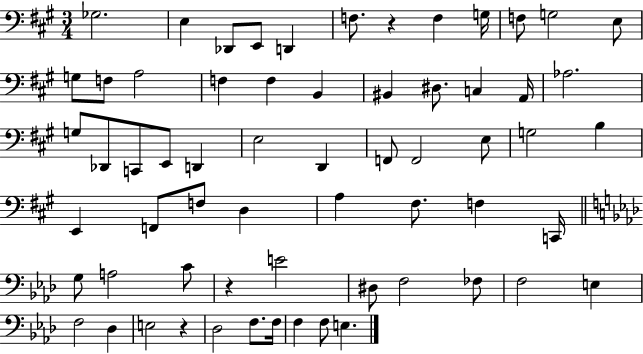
X:1
T:
M:3/4
L:1/8
K:A clef=bass
_G,6 | E,2 _D,, E,, =D,,2 | =F,3/2 z2 =F,2 =G,/2 | =F, =G,4 E, |
=G, =F, A,4 | =F,2 =F,2 B,,2 | ^B,,2 ^D,3/2 =C,2 A,,/2 | _A,6 |
=G, _D,, =C,, E,, =D,,2 | E,4 D,,2 | =F,, =F,,4 E, | =G,4 B,2 |
E,,2 =F,, =F, D,2 | A,2 F,3/2 =F,2 =C,,/2 ||
K:Fm clef=bass
G, =A,4 C | z2 =E4 | ^D, F,4 _F, | F,4 =E,2 |
F,4 D,2 | =E,4 z2 | D,4 F,3/2 F,/2 | F,2 F, =E,3 |]